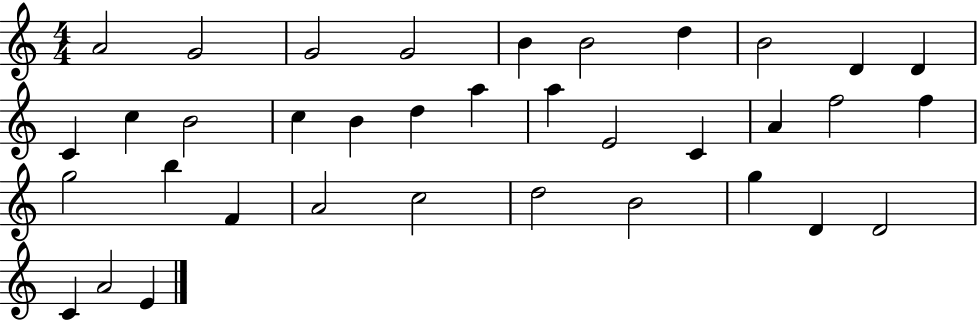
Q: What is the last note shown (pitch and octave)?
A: E4